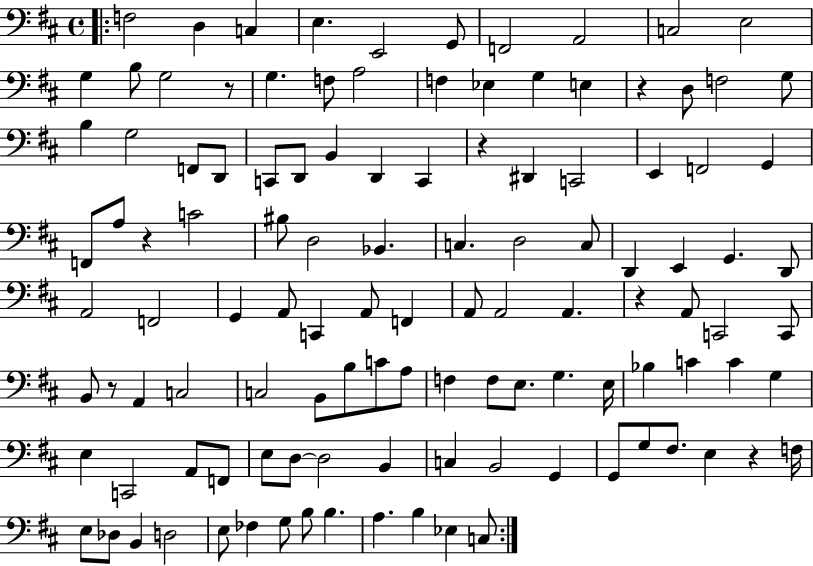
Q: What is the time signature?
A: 4/4